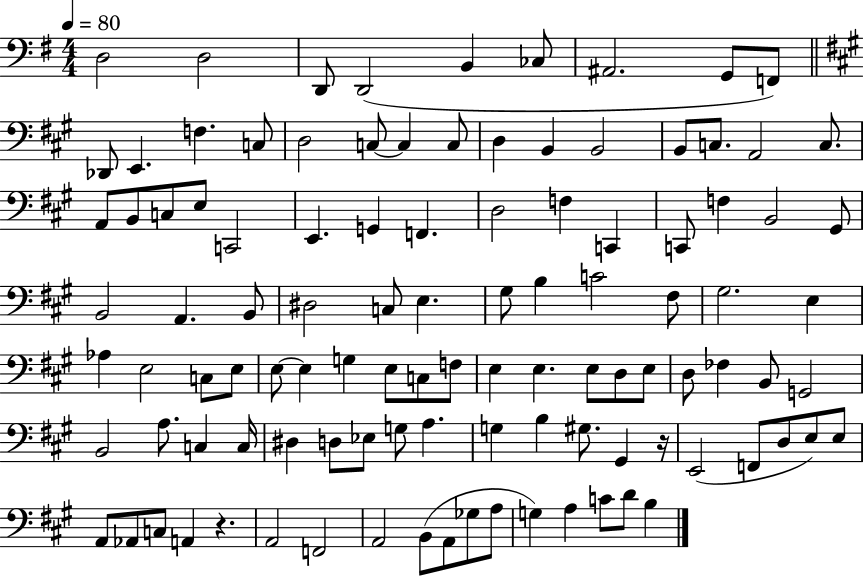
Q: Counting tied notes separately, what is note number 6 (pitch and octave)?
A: Cb3